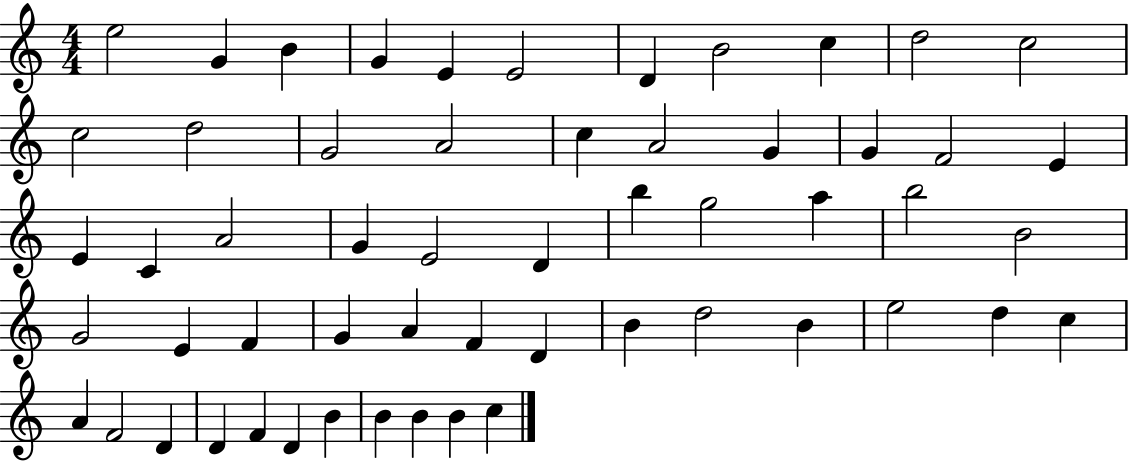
E5/h G4/q B4/q G4/q E4/q E4/h D4/q B4/h C5/q D5/h C5/h C5/h D5/h G4/h A4/h C5/q A4/h G4/q G4/q F4/h E4/q E4/q C4/q A4/h G4/q E4/h D4/q B5/q G5/h A5/q B5/h B4/h G4/h E4/q F4/q G4/q A4/q F4/q D4/q B4/q D5/h B4/q E5/h D5/q C5/q A4/q F4/h D4/q D4/q F4/q D4/q B4/q B4/q B4/q B4/q C5/q